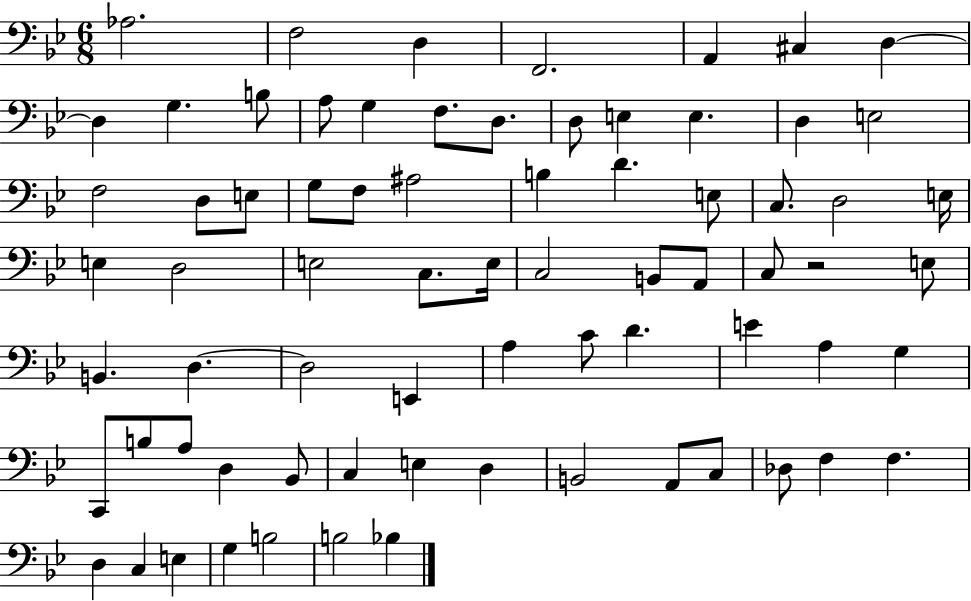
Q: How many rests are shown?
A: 1